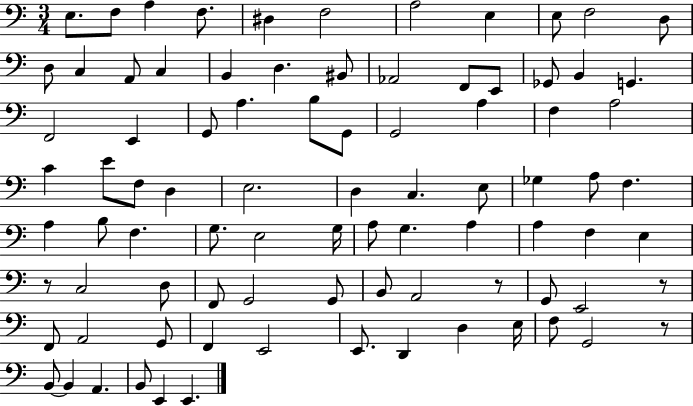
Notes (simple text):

E3/e. F3/e A3/q F3/e. D#3/q F3/h A3/h E3/q E3/e F3/h D3/e D3/e C3/q A2/e C3/q B2/q D3/q. B#2/e Ab2/h F2/e E2/e Gb2/e B2/q G2/q. F2/h E2/q G2/e A3/q. B3/e G2/e G2/h A3/q F3/q A3/h C4/q E4/e F3/e D3/q E3/h. D3/q C3/q. E3/e Gb3/q A3/e F3/q. A3/q B3/e F3/q. G3/e. E3/h G3/s A3/e G3/q. A3/q A3/q F3/q E3/q R/e C3/h D3/e F2/e G2/h G2/e B2/e A2/h R/e G2/e E2/h R/e F2/e A2/h G2/e F2/q E2/h E2/e. D2/q D3/q E3/s F3/e G2/h R/e B2/e B2/q A2/q. B2/e E2/q E2/q.